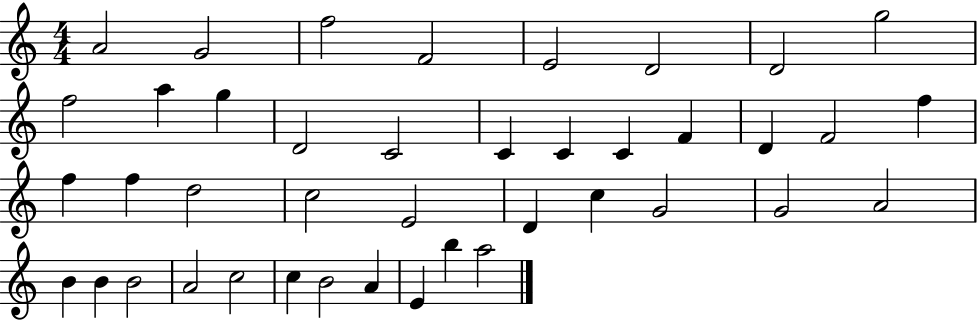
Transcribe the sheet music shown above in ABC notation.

X:1
T:
M:4/4
L:1/8
K:C
A4 G4 | f4 F4 | E4 D4 | D4 g4 |
f4 a2 g2 | D4 C4 | C2 C2 C2 F2 | D2 F4 f2 |
f2 f2 d4 | c4 E4 | D2 c2 G4 | G4 A4 |
B2 B2 B4 | A4 c4 | c2 B4 A2 | E2 b2 a4 |]